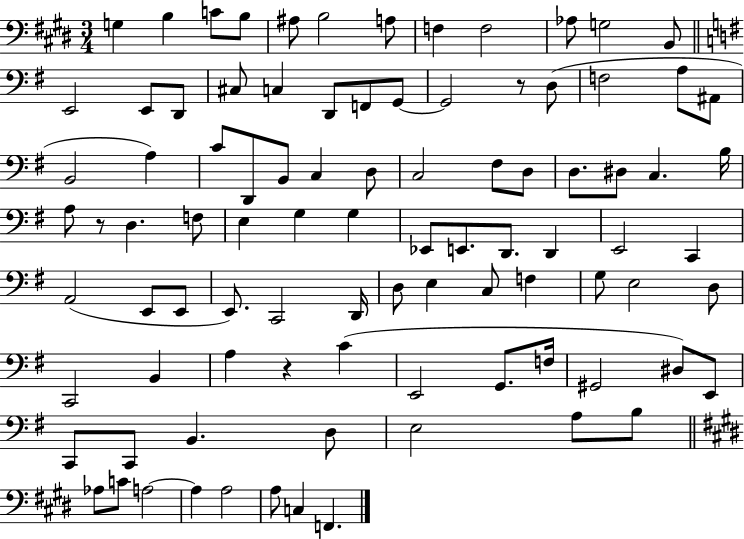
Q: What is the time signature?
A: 3/4